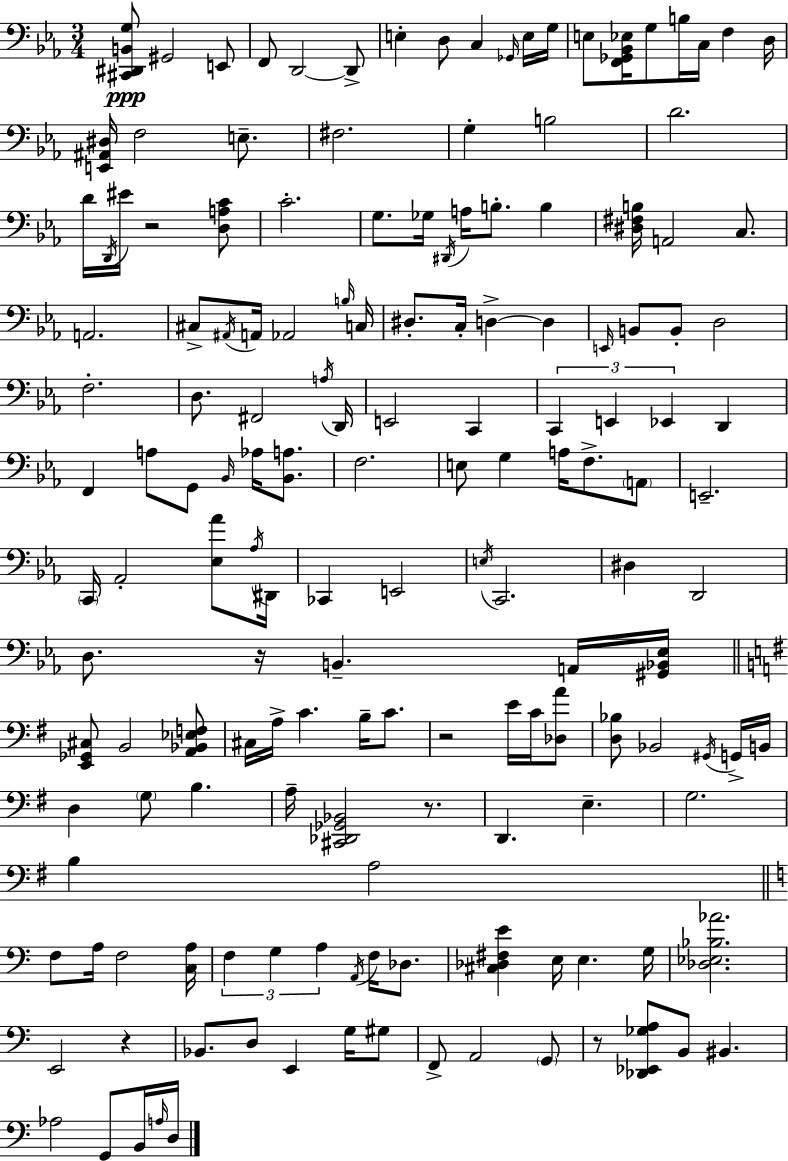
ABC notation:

X:1
T:
M:3/4
L:1/8
K:Cm clef=bass
!ppp![^C,,^D,,=B,,G,] ^G,,4 =E,, | F,, D,,4- !accent!D,, | .=E,2 D, C,2 {_G,,/2} =E,/2 =G,/2 | =E, [F,,_G,,B,,_E,]/2 =G, =B,/2 C,/2 F,2 D,/2 |
[=E,,^A,,^D,]/2 F,4 !tenuto!=E,3/2 | ^F,6 | .G,2 =B,4 | D6 |
D/2 {/D,,/2} ^E/2 z4 [D,=A,C] | .C6 | G,3/2 _G,/2 {/^D,,/2} =A,/2 .=B,3/2 =B,2 | [^D,^F,=B,]/2 =A,,4 C,3/2 |
=A,,6 | !accent!^C, {/^A,,/2} =A,,/2 _A,,4 {=B,/2} =C,/2 | .^D,3/2 .C,/2 !accent!=D,2- =D,2 | {=E,,/2} =B,, .=B,, D,4 |
.F,6 | D,3/2 ^F,,4 {/=A,/2} D,,/2 | =E,,4 C,,2 | (3C,,2 =E,,2 _E,,2 D,,2 |
F,,2 =A, G,, {B,,/2} _A,/2 [B,,=A,]3/2 | F,6 | =E, G,2 =A,/2 !accent!F,3/2 =A,, | !tenuto!=E,,6 |
C,,/2 .A,,4 [E,A] {/A,/2} ^D,,/2 | _C,,2 =E,,4 | {/=E,/2} C,,6 | ^D,2 =D,,4 |
D,3/2 z/2 !tenuto!=B,,3 =A,,/2 [^G,,_B,,E,]/2 ||
K:G clef=bass
[E,,_G,,^C,] B,,4 [A,,_B,,_E,=F,] | ^C,/2 !accent!A,/2 =C3 !tenuto!B,/2 =C3/2 | z4 E/2 C/2 [_D,A] | [D,_B,] _B,,4 {/^G,,/2} !accent!=G,,/2 =B,,/2 |
D,2 G, B,3 | !tenuto!A,/2 [^C,,_D,,_G,,_B,,]4 z3/2 | D,,3 !tenuto!E,3 | G,6 |
B,2 A,4 ||
K:C clef=bass
F, A,/2 F,4 [C,A,]/2 | (3F,2 G,2 A,2 {/A,,/2} F,/2 _D,3/2 | [^C,_D,^F,E]2 E,/2 E,3 G,/2 | [_D,_E,_B,_A]6 |
E,,4 z2 | _B,,3/2 D, E,,2 G,/2 ^G, | !accent!F,, A,,4 G,, | z [_D,,_E,,_G,A,] B,, ^B,,3 |
_A,4 G,, B,,/2 {=A,/2} D,/2 |]